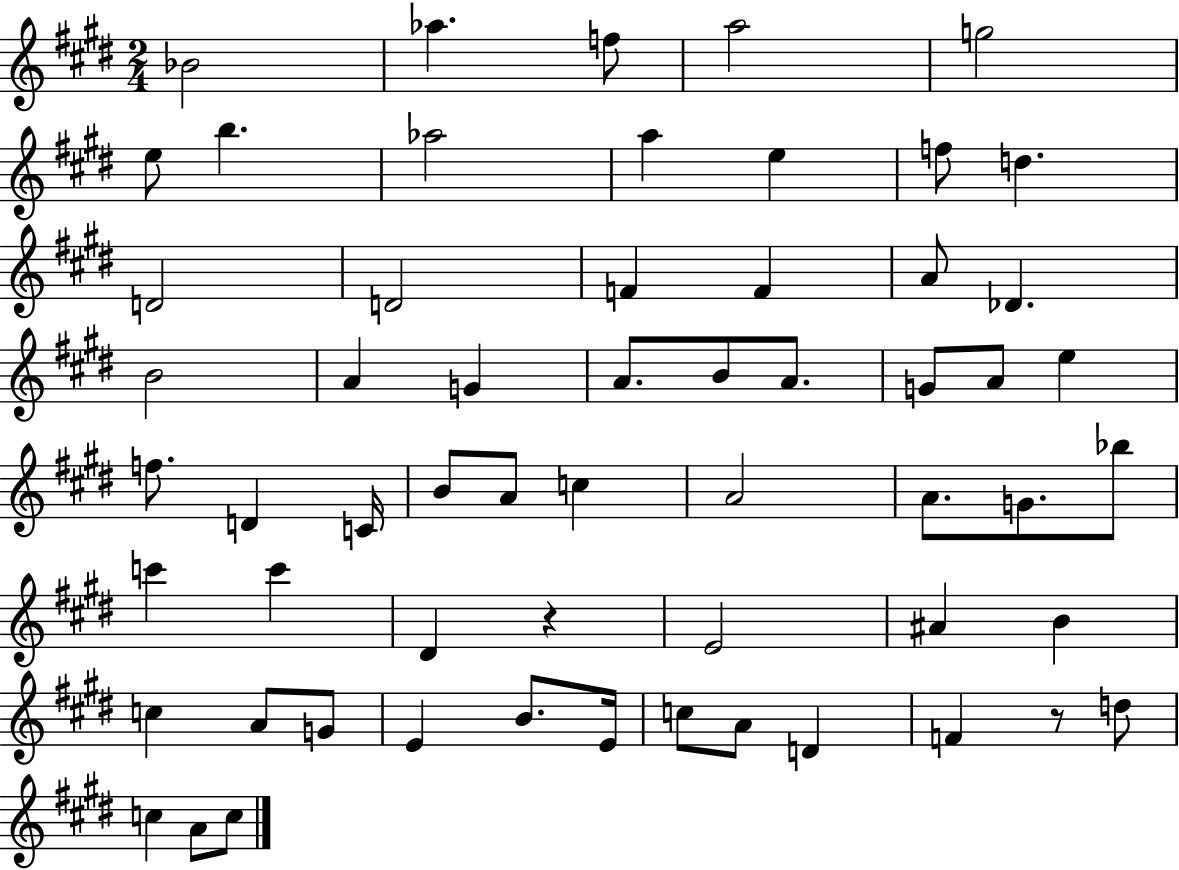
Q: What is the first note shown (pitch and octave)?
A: Bb4